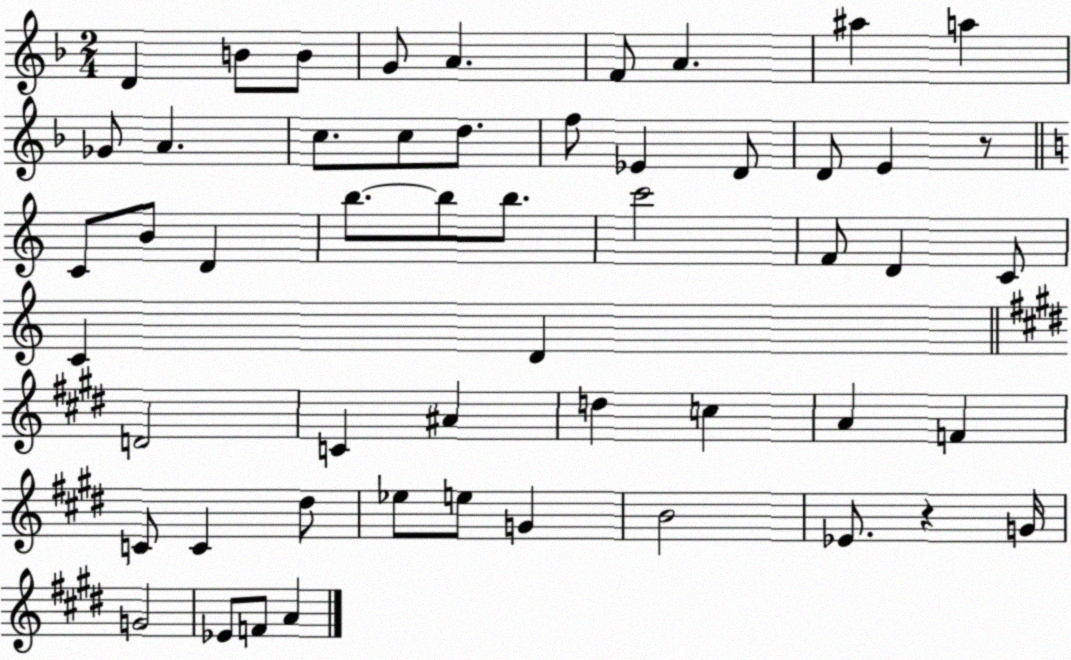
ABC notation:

X:1
T:
M:2/4
L:1/8
K:F
D2 =B =B | G A3 | F A3 | ^a2 =a2 |
_G A3 | c3/2 c d3/2 | f _E2 D | D E2 z ||
K:C
C B D2 | b3/2- b b3/2 | c'4 | F D2 C |
C2 D2 ||
K:E
=D4 | =C2 ^A2 | =d2 =c2 | A2 =F2 |
=C =C2 d | _e =e =G2 | B4 | _E3/2 z2 =G/2 |
=G4 | _E =F A2 |]